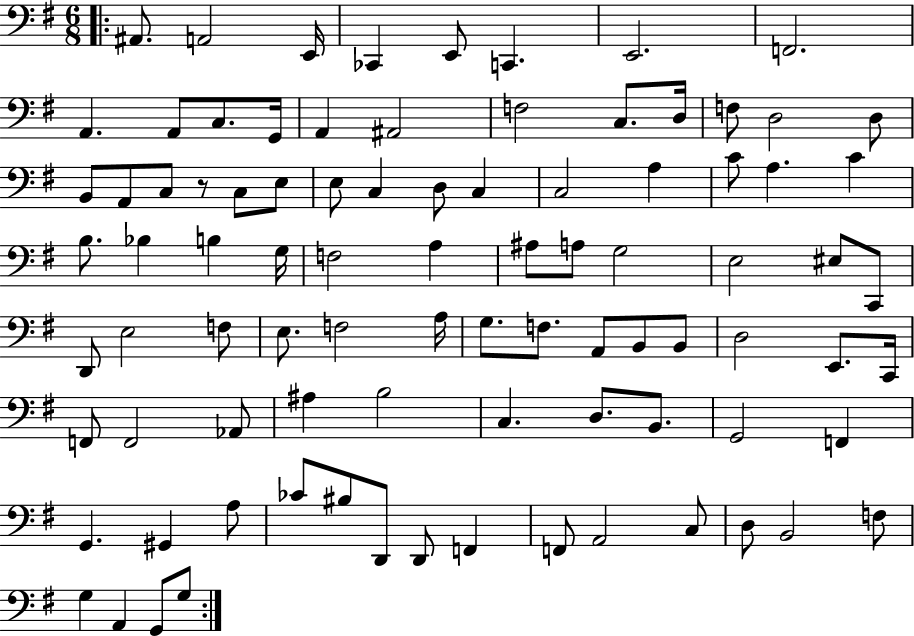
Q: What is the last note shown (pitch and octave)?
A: G3